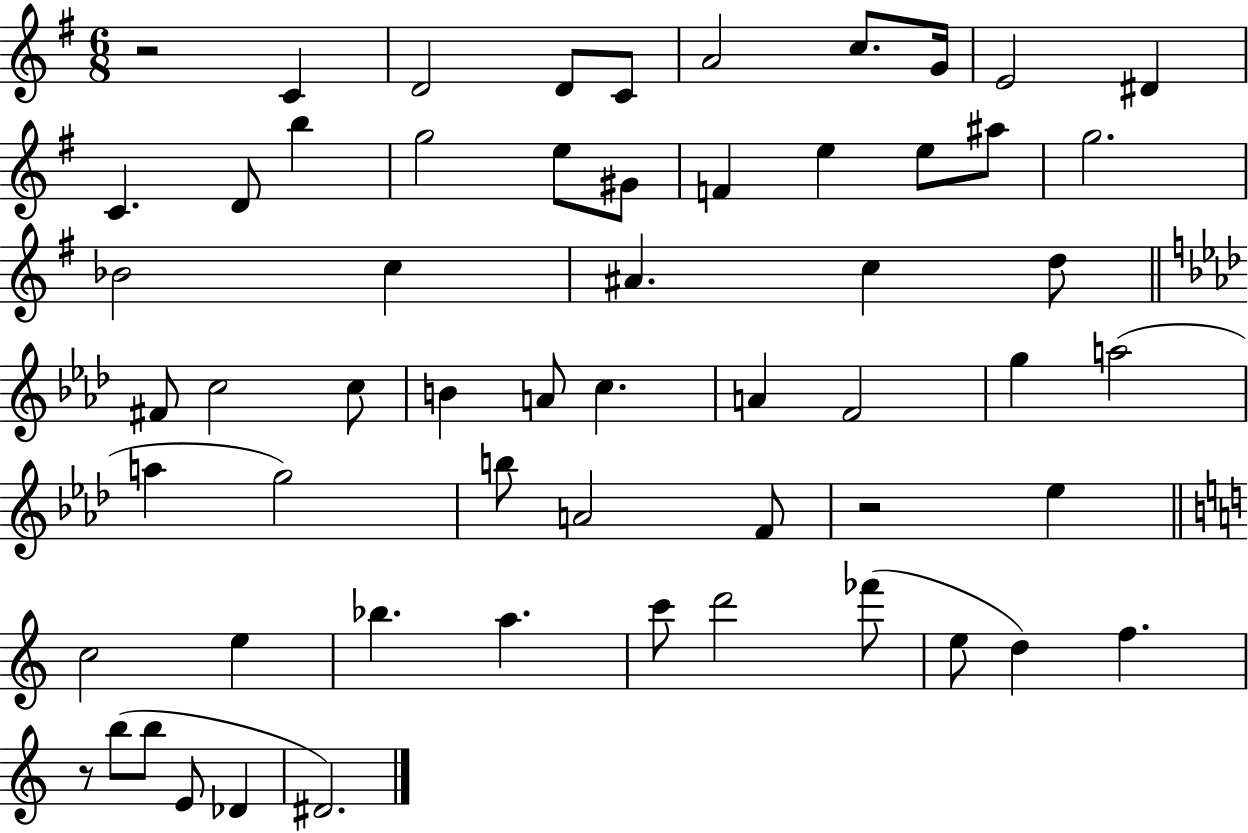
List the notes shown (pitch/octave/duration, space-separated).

R/h C4/q D4/h D4/e C4/e A4/h C5/e. G4/s E4/h D#4/q C4/q. D4/e B5/q G5/h E5/e G#4/e F4/q E5/q E5/e A#5/e G5/h. Bb4/h C5/q A#4/q. C5/q D5/e F#4/e C5/h C5/e B4/q A4/e C5/q. A4/q F4/h G5/q A5/h A5/q G5/h B5/e A4/h F4/e R/h Eb5/q C5/h E5/q Bb5/q. A5/q. C6/e D6/h Fb6/e E5/e D5/q F5/q. R/e B5/e B5/e E4/e Db4/q D#4/h.